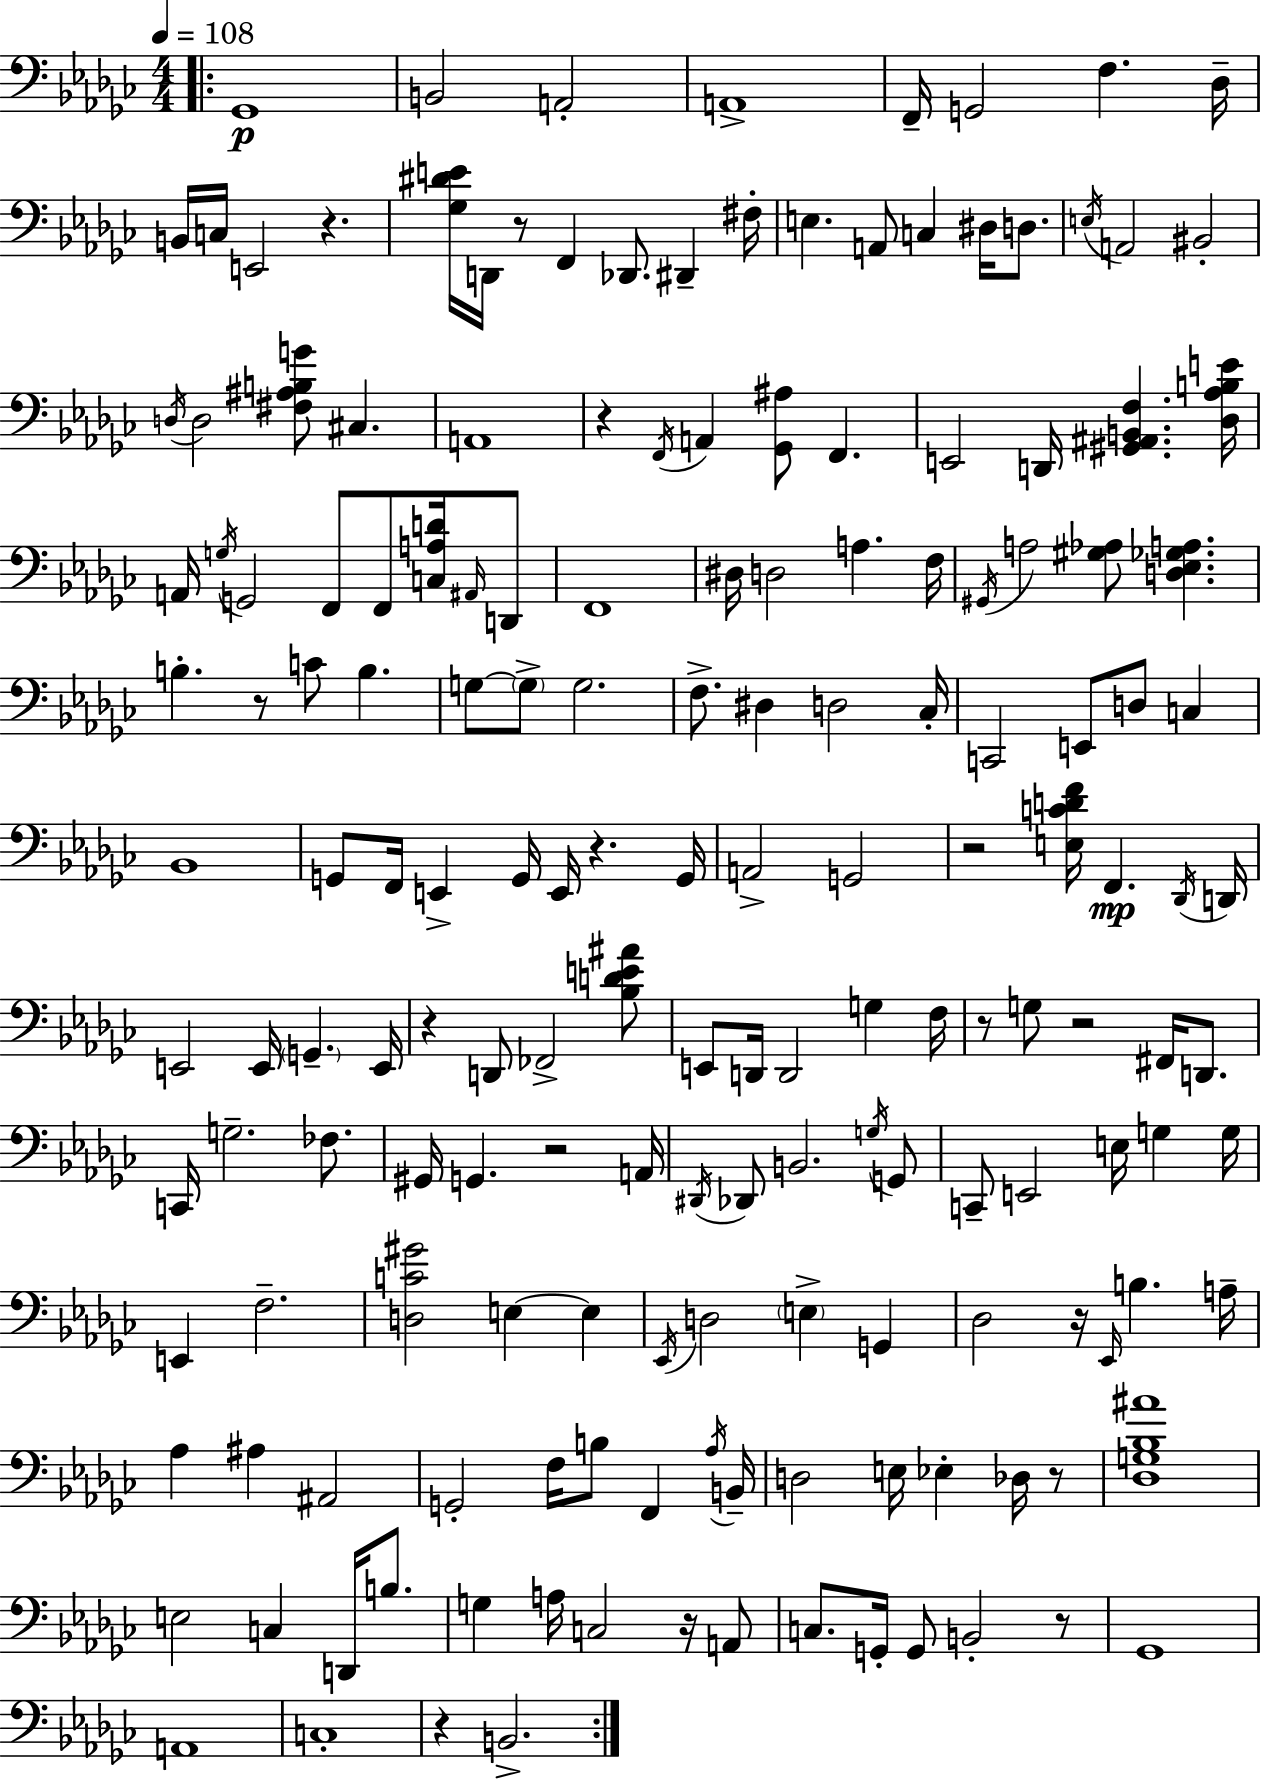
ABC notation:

X:1
T:
M:4/4
L:1/8
Q:1/4=108
K:Ebm clef=bass
|: !p!G,,8 | =B,,4 .=A,,4 | !accent!=A,,8 | !tenuto!F,,/2 =G,,4 F,3 !tenuto!D,/2 |
=B,,/2 =C,/2 =E,,4 z3 | [G,^D=E]/2 =D,,/2 z F,,2 _D,,3/2 !tenuto!^D,,2 .^F,/2 | =E,3 =A,, =C,2 ^D,/2 =D,3/2 | {/=E,/2} =A,,4 .^B,,4 |
{/=D,/2} =D,4 [^F,^A,=B,=G] ^C,3 | =A,,8 | z2 {/F,,/2} =A,,2 [G,,^A,] F,,3 | =E,,4 =D,,/2 [^G,,^A,,=B,,F,]3 [_D,_A,=B,=E]/2 |
=A,,/2 {/=G,/2} =G,,4 F,, F,, [=C,=A,=D]/2 {^A,,/2} =D,, | F,,8 | ^D,/2 =D,4 =A,3 F,/2 | {/^G,,/2} =A,4 [^G,_A,] [=D,E,_G,=A,]3 |
.=B,3 z =C =B,3 | =G,- !accent!=G, =G,6 | !accent!F,3/2 ^D,2 =D,4 .C,/2 | =C,,4 =E,, =D, =C,2 |
B,,8 | =G,, F,,/2 !accent!=E,,2 =G,,/2 =E,,/2 z3 =G,,/2 | !accent!=A,,4 =G,,4 | z4 [=E,=C=DF]/2 !mp!F,,3 {/_D,,/2} =D,,/2 |
=E,,4 =E,,/2 !tenuto!=G,,3 =E,,/2 | z2 =D,, !accent!_F,,4 [B,=D=E^A] | =E,, =D,,/2 =D,,4 =G,2 F,/2 | z =G, z4 ^F,,/2 =D,,3/2 |
=C,,/2 !tenuto!=G,6 _F,3/2 | ^G,,/2 =G,,3 z4 =A,,/2 | {/^D,,/2} _D,, =B,,6 {/=G,/2} =G,, | !tenuto!=C,, =E,,4 =E,/2 =G,2 =G,/2 |
=E,,2 !tenuto!F,6 | [=D,=C^G]4 =E,2- =E,2 | {/E,,/2} =D,4 !accent!=E,2 =G,,2 | D,4 z/2 {E,,/2} =B,3 !tenuto!=A,/2 |
A,2 ^A,2 ^A,,4 | .=G,,4 F,/2 =B, F,,2 {/A,/2} !tenuto!=B,,/2 | =D,4 =E,/2 ._E,2 _D,/2 z | [D,=G,B,^A]8 |
=E,4 =C,2 =D,,/2 =B,3/2 | =G,2 =A,/2 =C,4 z/2 =A,, | =C,3/2 .=G,,/2 =G,, .=B,,4 z | G,,8 |
=A,,8 | .=C,8 | z2 !accent!=B,,6 :|